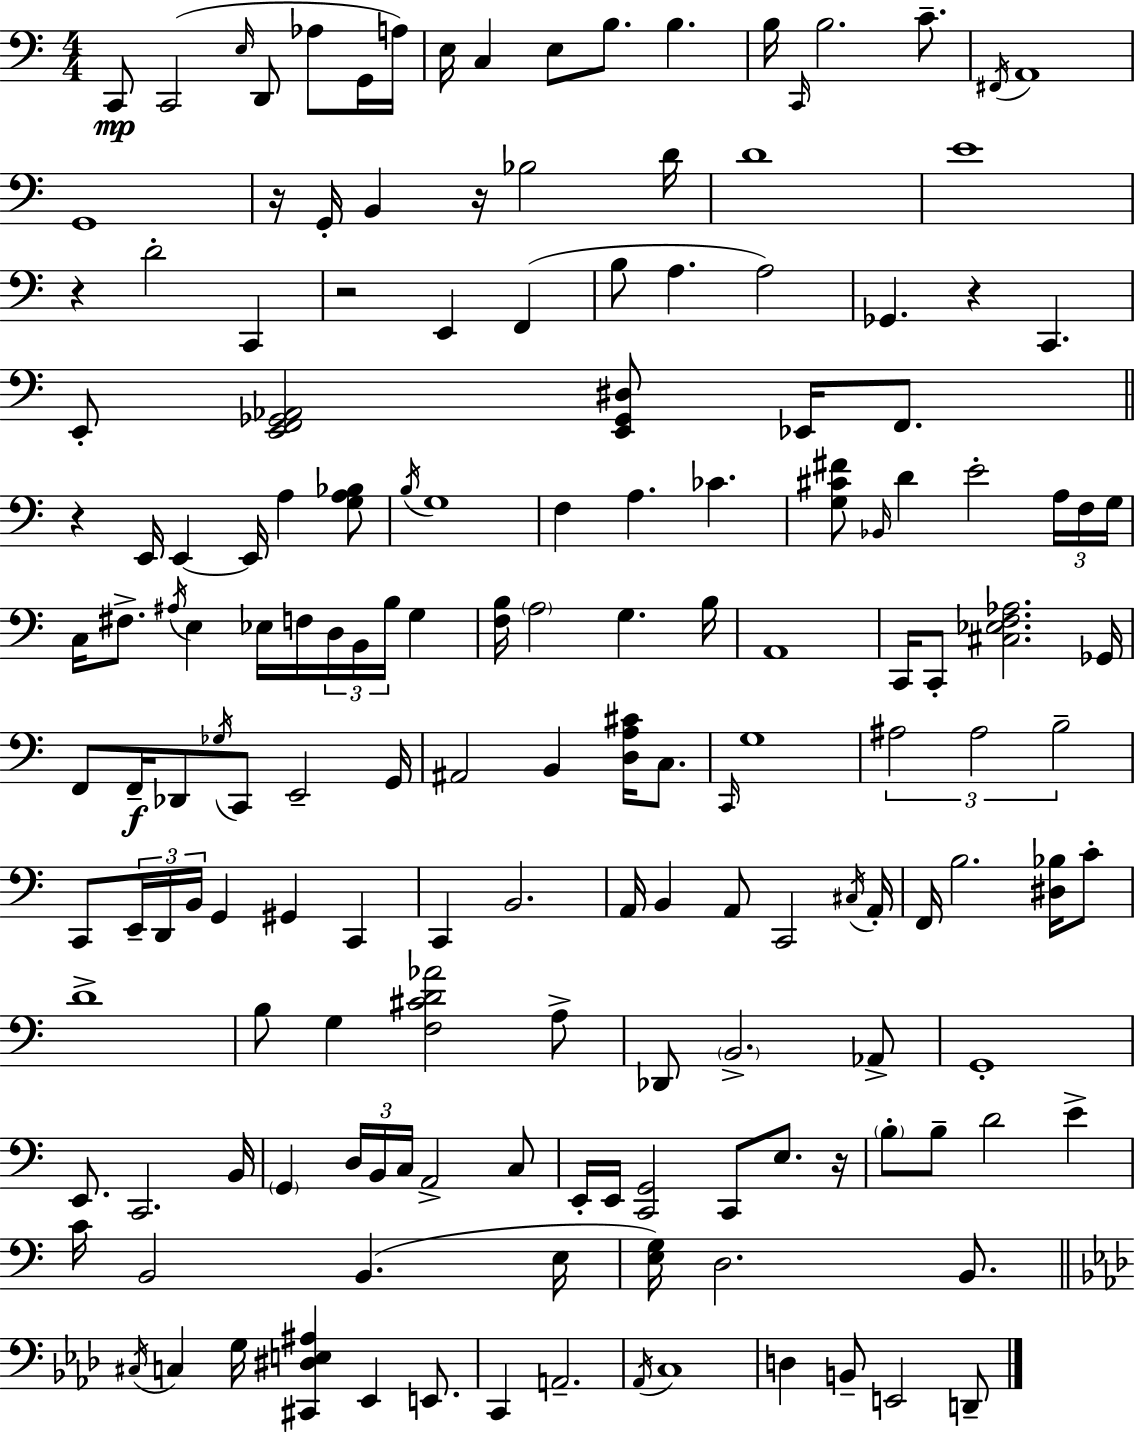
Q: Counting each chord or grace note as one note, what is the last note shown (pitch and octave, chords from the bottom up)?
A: D2